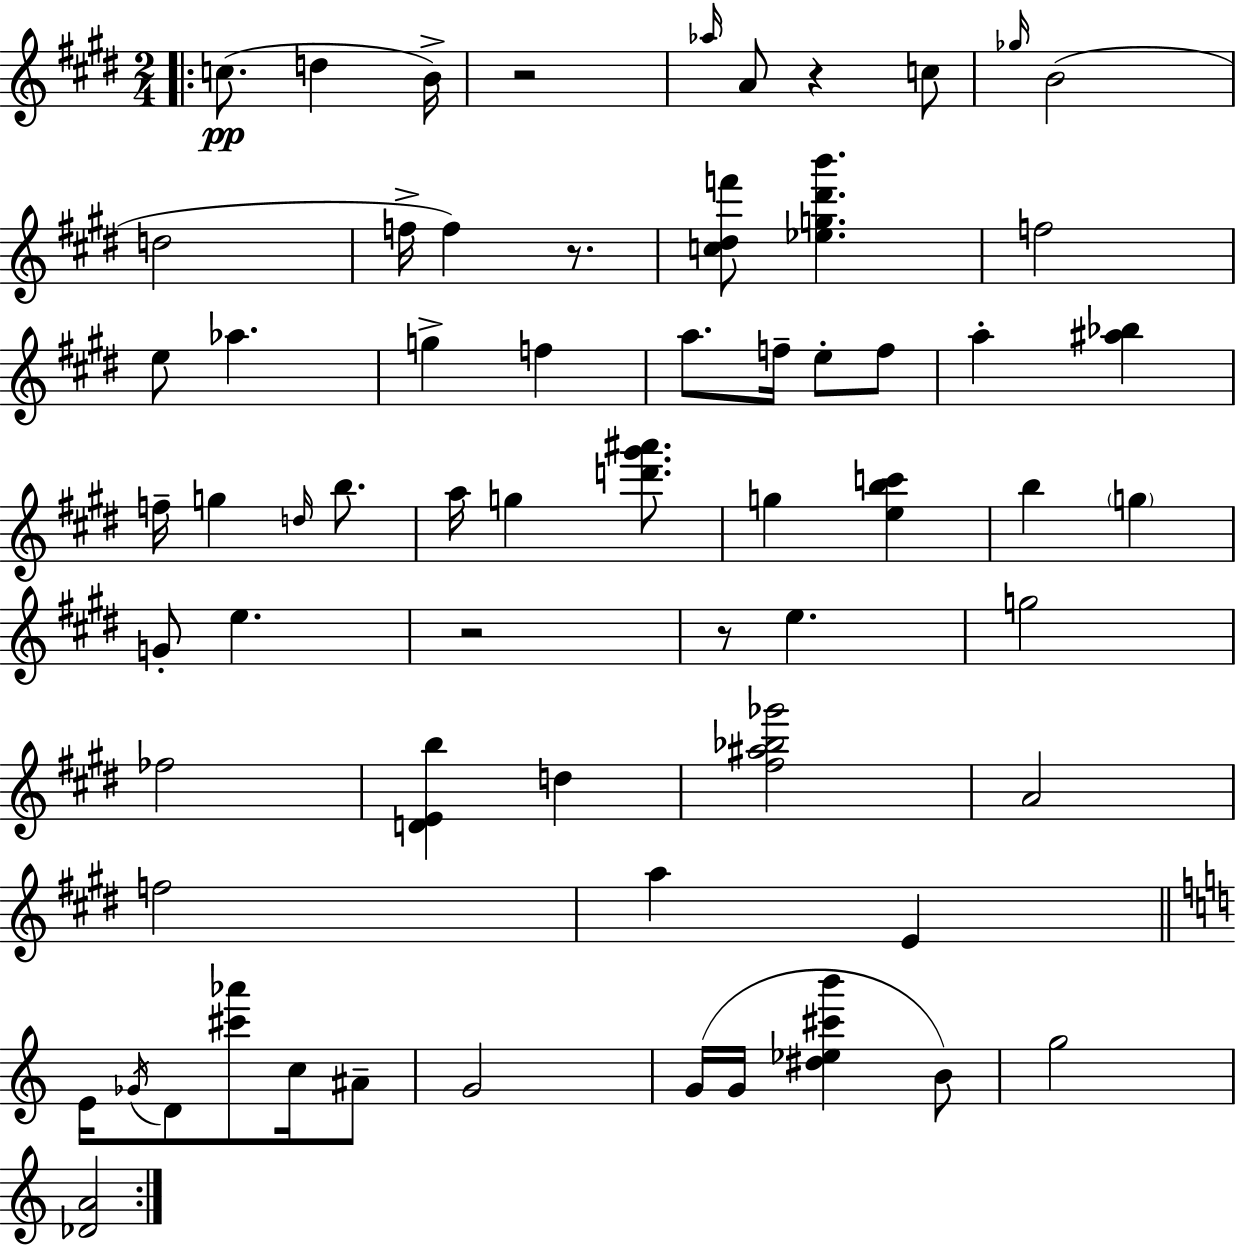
{
  \clef treble
  \numericTimeSignature
  \time 2/4
  \key e \major
  \repeat volta 2 { \bar ".|:" c''8.(\pp d''4 b'16->) | r2 | \grace { aes''16 } a'8 r4 c''8 | \grace { ges''16 } b'2( | \break d''2 | f''16-> f''4) r8. | <c'' dis'' f'''>8 <ees'' g'' dis''' b'''>4. | f''2 | \break e''8 aes''4. | g''4-> f''4 | a''8. f''16-- e''8-. f''8 | a''4-. <ais'' bes''>4 | \break f''16-- g''4 \grace { d''16 } b''8. | a''16 g''4 <d''' gis''' ais'''>8. | g''4 <e'' b'' c'''>4 | b''4 \parenthesize g''4 | \break g'8-. e''4. | r2 | r8 e''4. | g''2 | \break fes''2 | <d' e' b''>4 d''4 | <fis'' ais'' bes'' ges'''>2 | a'2 | \break f''2 | a''4 e'4 | \bar "||" \break \key c \major e'16 \acciaccatura { ges'16 } d'8 <cis''' aes'''>8 c''16 ais'8-- | g'2 | g'16( g'16 <dis'' ees'' cis''' b'''>4 b'8) | g''2 | \break <des' a'>2 | }
}